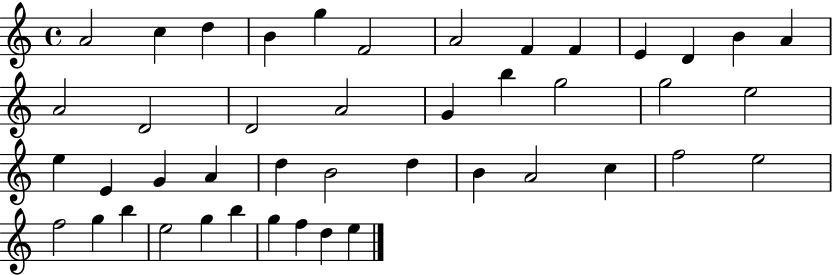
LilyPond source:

{
  \clef treble
  \time 4/4
  \defaultTimeSignature
  \key c \major
  a'2 c''4 d''4 | b'4 g''4 f'2 | a'2 f'4 f'4 | e'4 d'4 b'4 a'4 | \break a'2 d'2 | d'2 a'2 | g'4 b''4 g''2 | g''2 e''2 | \break e''4 e'4 g'4 a'4 | d''4 b'2 d''4 | b'4 a'2 c''4 | f''2 e''2 | \break f''2 g''4 b''4 | e''2 g''4 b''4 | g''4 f''4 d''4 e''4 | \bar "|."
}